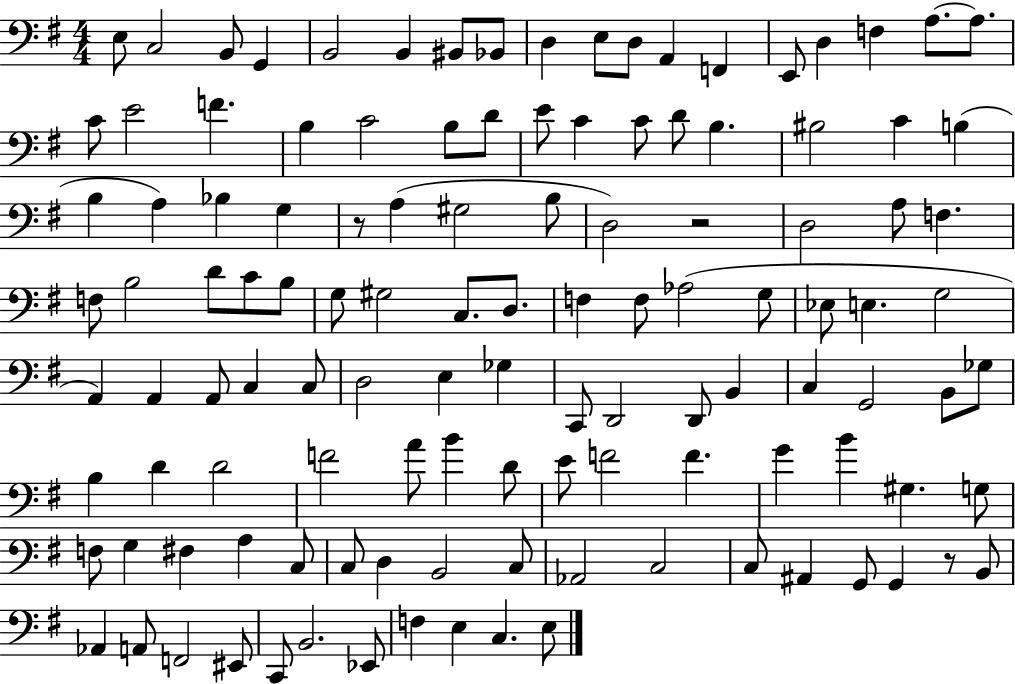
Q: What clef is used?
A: bass